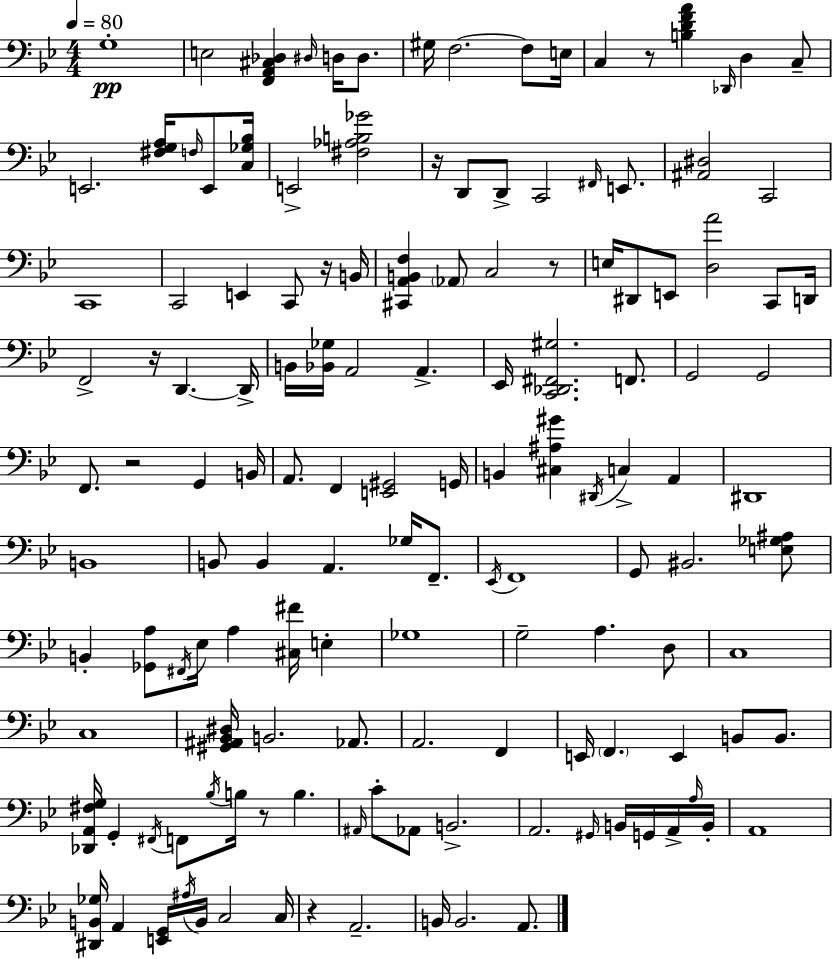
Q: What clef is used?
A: bass